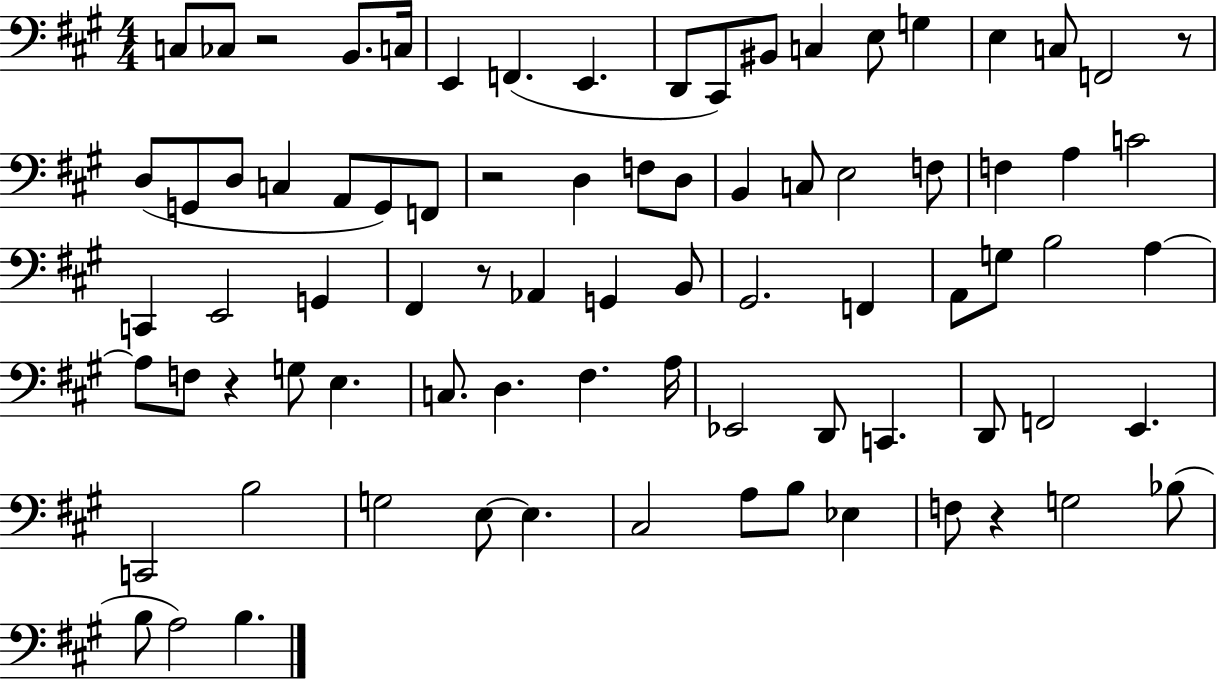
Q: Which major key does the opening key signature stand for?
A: A major